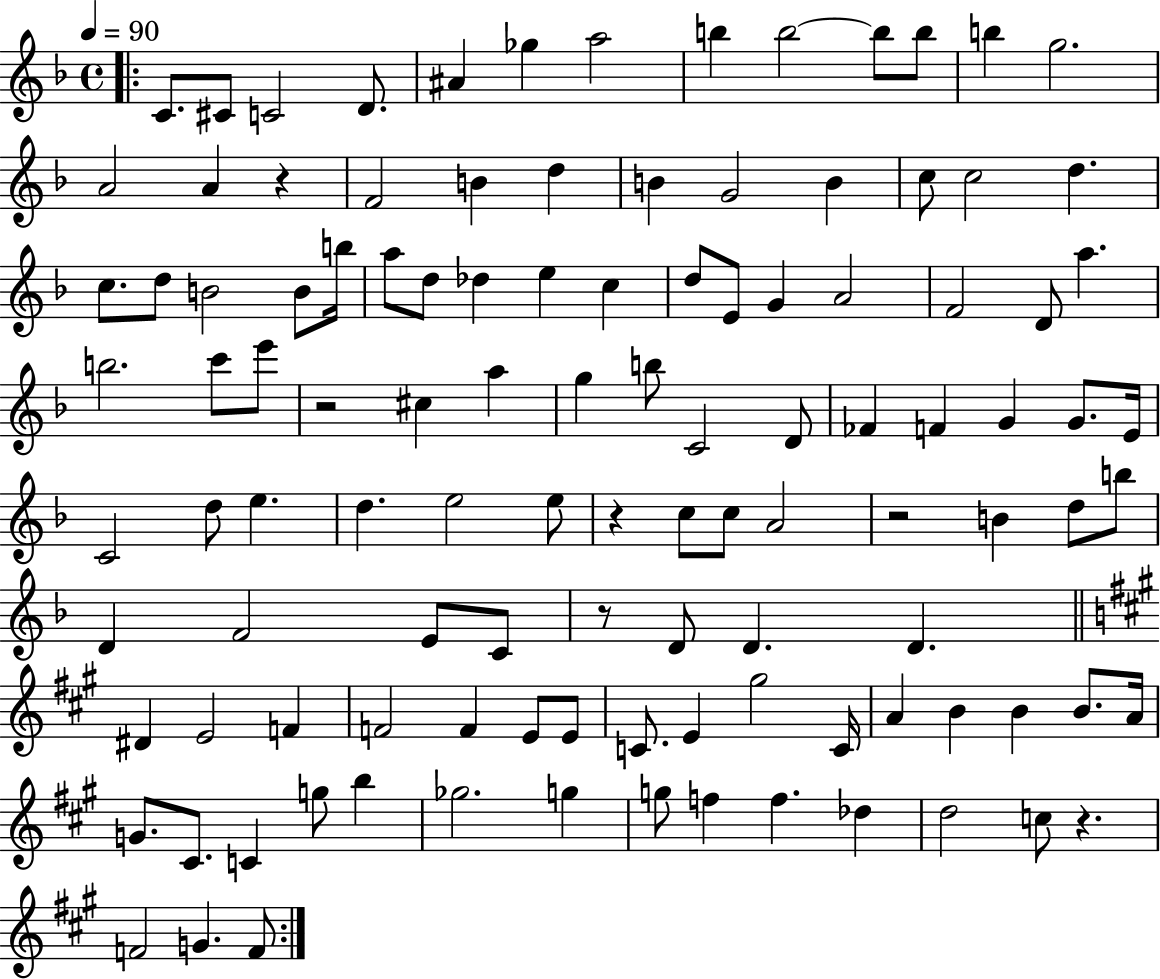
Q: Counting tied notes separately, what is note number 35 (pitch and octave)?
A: D5